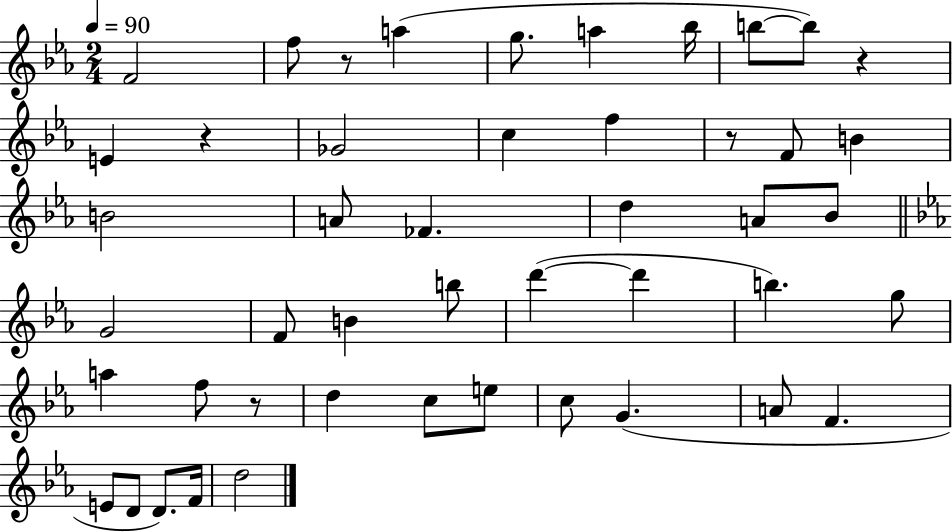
{
  \clef treble
  \numericTimeSignature
  \time 2/4
  \key ees \major
  \tempo 4 = 90
  f'2 | f''8 r8 a''4( | g''8. a''4 bes''16 | b''8~ b''8) r4 | \break e'4 r4 | ges'2 | c''4 f''4 | r8 f'8 b'4 | \break b'2 | a'8 fes'4. | d''4 a'8 bes'8 | \bar "||" \break \key ees \major g'2 | f'8 b'4 b''8 | d'''4~( d'''4 | b''4.) g''8 | \break a''4 f''8 r8 | d''4 c''8 e''8 | c''8 g'4.( | a'8 f'4. | \break e'8 d'8 d'8.) f'16 | d''2 | \bar "|."
}